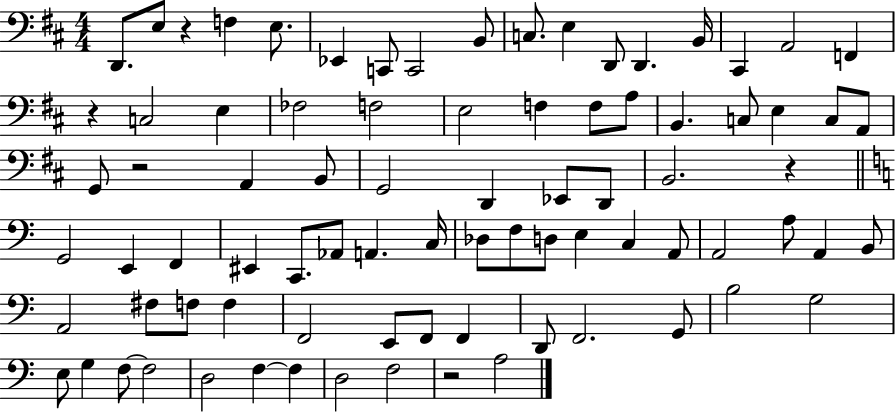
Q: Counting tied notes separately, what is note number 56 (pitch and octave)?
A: A2